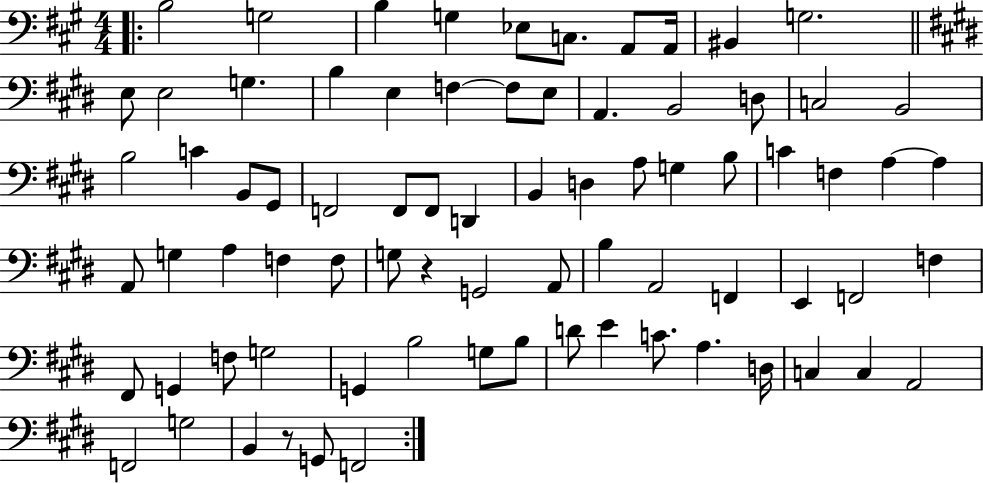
B3/h G3/h B3/q G3/q Eb3/e C3/e. A2/e A2/s B#2/q G3/h. E3/e E3/h G3/q. B3/q E3/q F3/q F3/e E3/e A2/q. B2/h D3/e C3/h B2/h B3/h C4/q B2/e G#2/e F2/h F2/e F2/e D2/q B2/q D3/q A3/e G3/q B3/e C4/q F3/q A3/q A3/q A2/e G3/q A3/q F3/q F3/e G3/e R/q G2/h A2/e B3/q A2/h F2/q E2/q F2/h F3/q F#2/e G2/q F3/e G3/h G2/q B3/h G3/e B3/e D4/e E4/q C4/e. A3/q. D3/s C3/q C3/q A2/h F2/h G3/h B2/q R/e G2/e F2/h